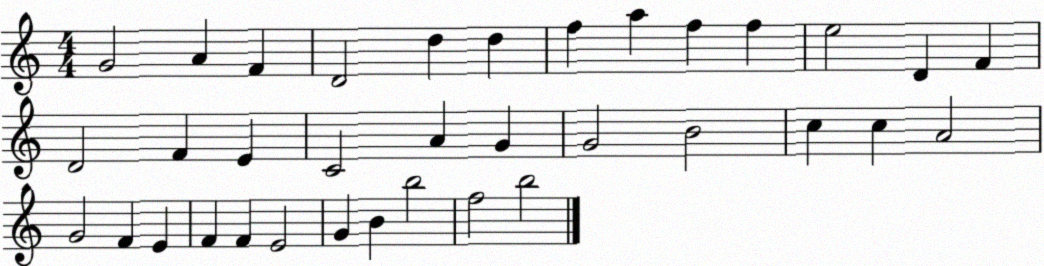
X:1
T:
M:4/4
L:1/8
K:C
G4 A2 F2 | D4 d2 d2 | f2 a2 f2 f2 | e4 D2 F2 |
D4 F2 E2 | C4 A2 G2 | G4 B4 | c2 c2 A4 |
G4 F2 E2 | F2 F2 E4 | G2 B2 b4 | f4 b4 |]